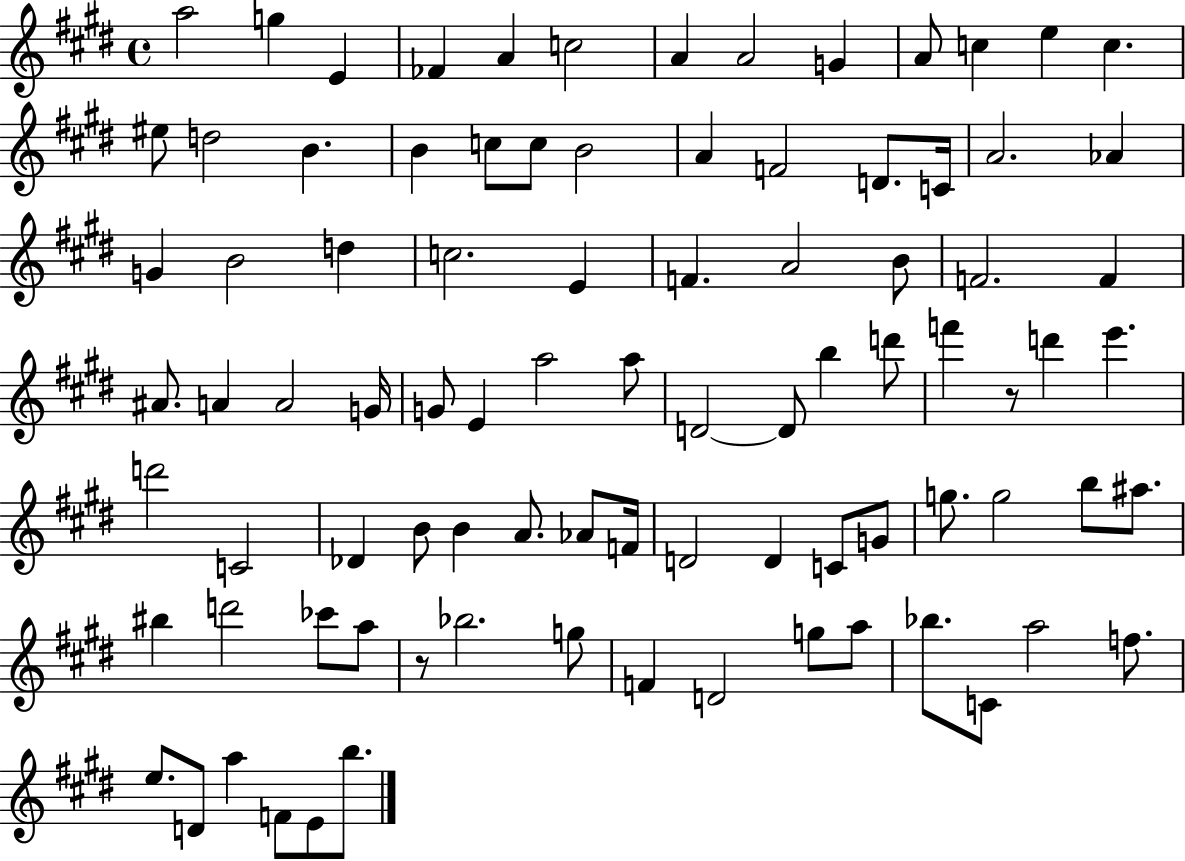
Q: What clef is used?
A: treble